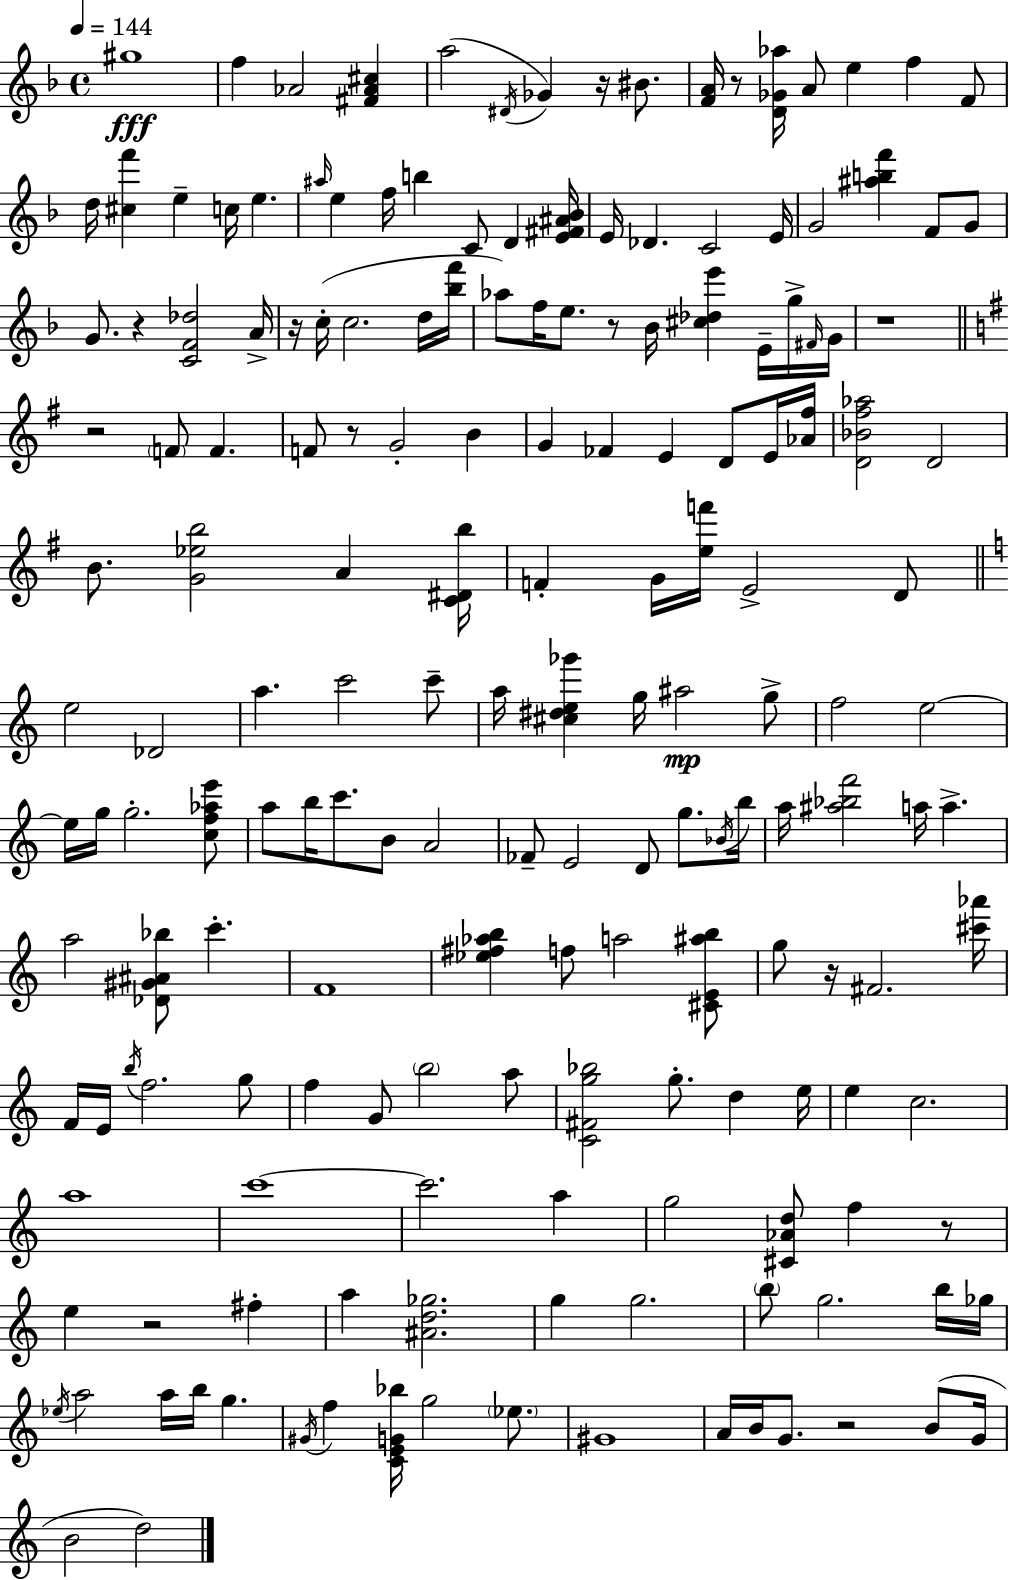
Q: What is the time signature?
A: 4/4